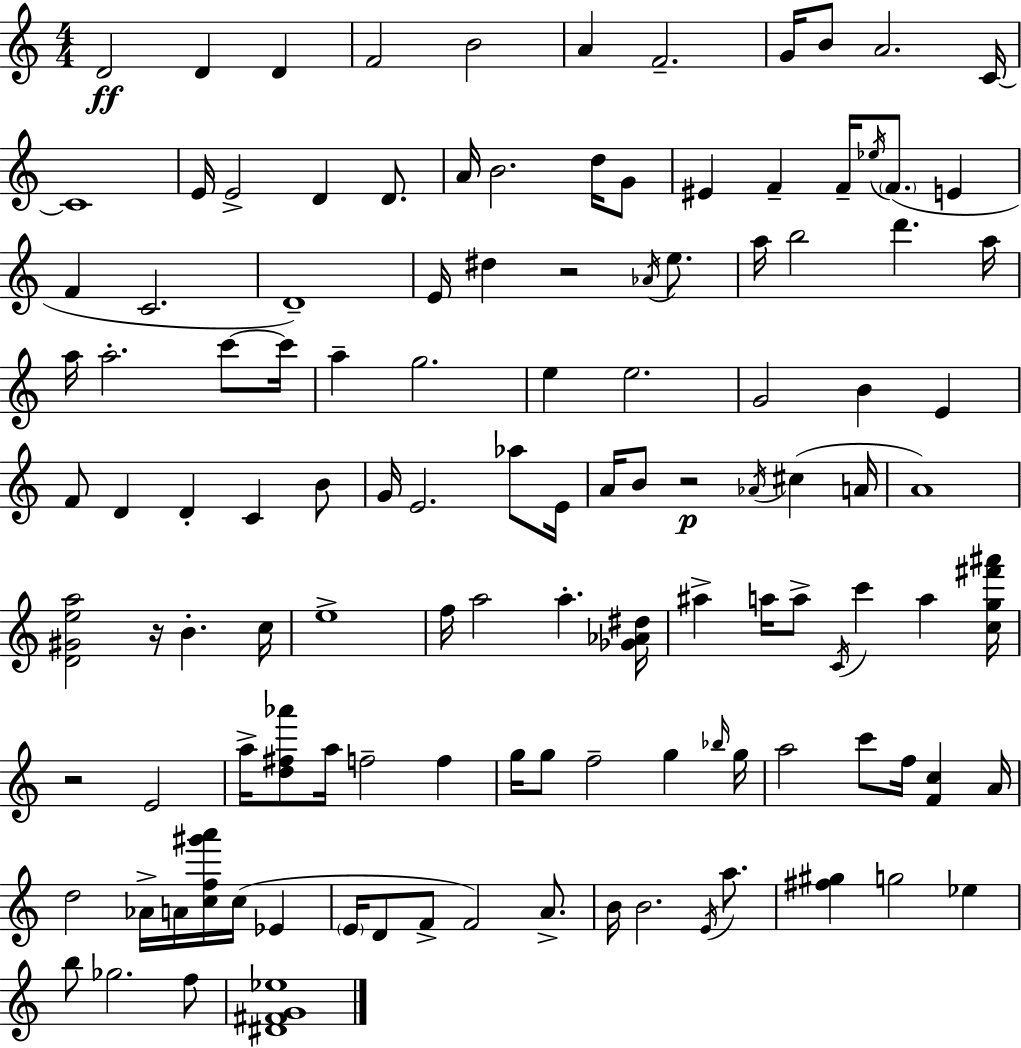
{
  \clef treble
  \numericTimeSignature
  \time 4/4
  \key a \minor
  d'2\ff d'4 d'4 | f'2 b'2 | a'4 f'2.-- | g'16 b'8 a'2. c'16~ | \break c'1 | e'16 e'2-> d'4 d'8. | a'16 b'2. d''16 g'8 | eis'4 f'4-- f'16-- \acciaccatura { ees''16 } \parenthesize f'8.( e'4 | \break f'4 c'2. | d'1--) | e'16 dis''4 r2 \acciaccatura { aes'16 } e''8. | a''16 b''2 d'''4. a''16 | \break a''16 a''2.-. c'''8~ c'''16 | a''4-- g''2. | e''4 e''2. | g'2 b'4 e'4 | \break f'8 d'4 d'4-. c'4 b'8 | g'16 e'2. aes''8 e'16 | a'16 b'8 r2\p \acciaccatura { aes'16 }( cis''4 a'16 | a'1) | \break <d' gis' e'' a''>2 r16 b'4.-. c''16 | e''1-> | f''16 a''2 a''4.-. <ges' aes' dis''>16 | ais''4-> a''16 a''8-> \acciaccatura { c'16 } c'''4 a''4 <c'' g'' fis''' ais'''>16 | \break r2 e'2 | a''16-> <d'' fis'' aes'''>8 a''16 f''2-- f''4 | g''16 g''8 f''2-- g''4 \grace { bes''16 } g''16 | a''2 c'''8 f''16 <f' c''>4 a'16 | \break d''2 aes'16-> a'16 <c'' f'' gis''' a'''>16 c''16( ees'4 | \parenthesize e'16 d'8 f'8-> f'2) a'8.-> | b'16 b'2. \acciaccatura { e'16 } a''8. | <fis'' gis''>4 g''2 ees''4 | \break b''8 ges''2. f''8 | <dis' fis' g' ees''>1 | \bar "|."
}